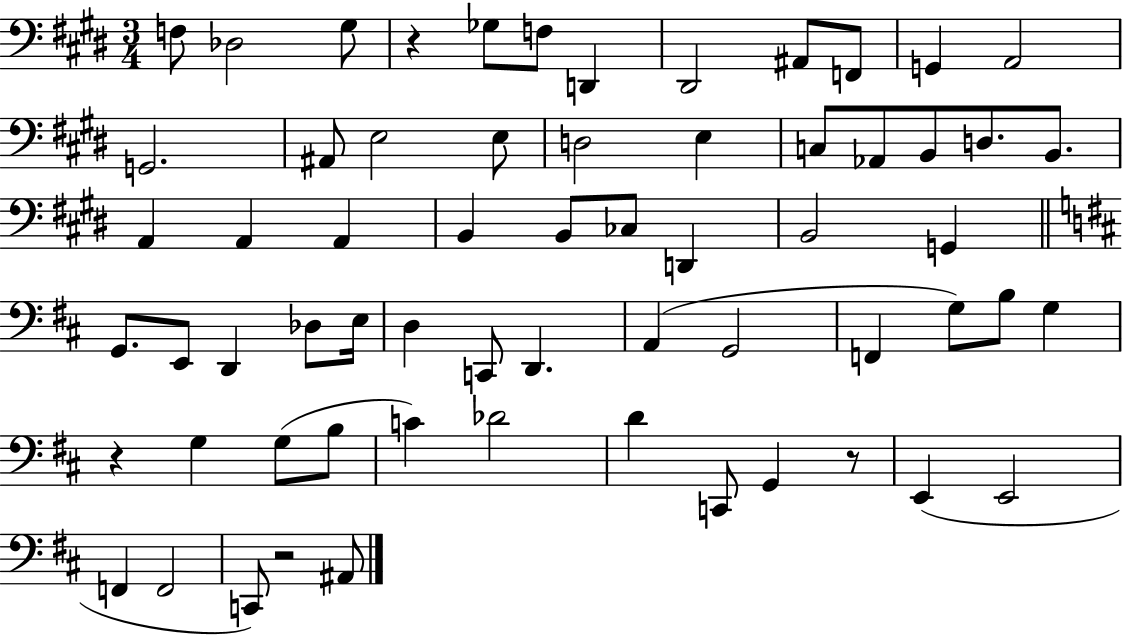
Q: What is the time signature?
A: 3/4